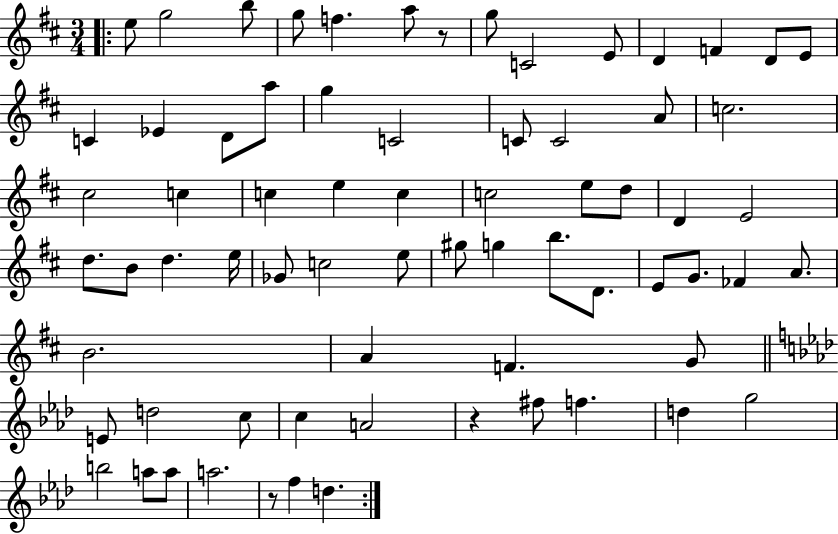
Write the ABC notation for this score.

X:1
T:
M:3/4
L:1/8
K:D
|: e g4 b | g =f3 a z | g =C4 E | D2 =F2 D E |
=C2 _E2 D a | g2 =C4 | =C =C4 A | =c6 |
c4 =c2 | =c2 e2 =c2 | =c4 e d | D2 E4 |
d3/2 B d3 e/2 | _G =c4 e | ^g =g2 b3/2 D3/2 | E G3/2 _F2 A3/2 |
B6 | A2 =F3 G ||
K:Ab
=E =d4 c | c2 =A4 | z2 ^f =f3 | =d2 g4 |
=b4 =a =a | =a6 | z f2 =d3 :|